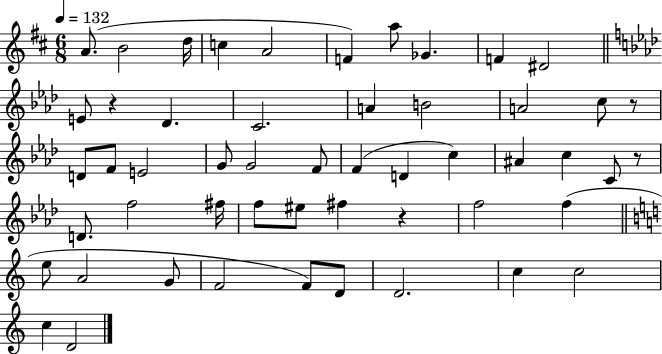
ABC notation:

X:1
T:
M:6/8
L:1/8
Q:1/4=132
K:D
(A3/2 B4 d/2 | =c2 A4 | =F2) a _G3 | =F2 ^D4 ||
K:Ab
=E z2 D3 | C6 | =A2 =B4 | =A4 c z |
=D F =E4 | G G4 F | (F2 =D2 c2) | ^A2 c2 C z |
=D3/2 f4 ^f/2 | f ^e ^f2 z2 | f4 (f2 ||
K:C
e A4 G | F4 F) D | D6 | c2 c4 |
c2 D4 |]